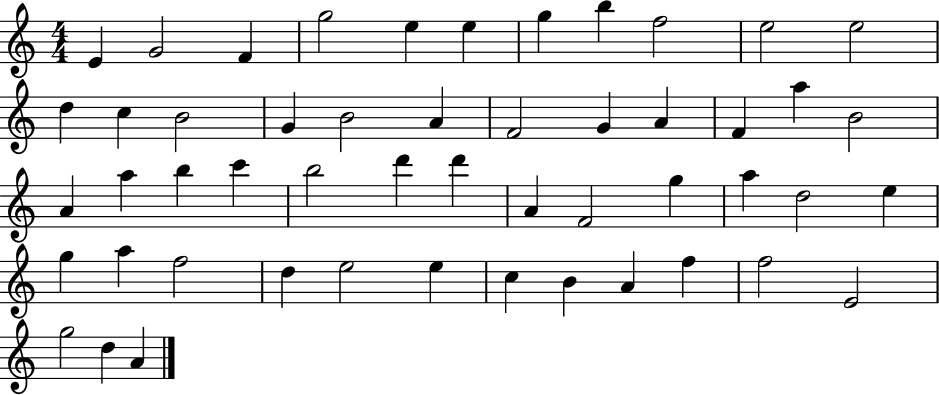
{
  \clef treble
  \numericTimeSignature
  \time 4/4
  \key c \major
  e'4 g'2 f'4 | g''2 e''4 e''4 | g''4 b''4 f''2 | e''2 e''2 | \break d''4 c''4 b'2 | g'4 b'2 a'4 | f'2 g'4 a'4 | f'4 a''4 b'2 | \break a'4 a''4 b''4 c'''4 | b''2 d'''4 d'''4 | a'4 f'2 g''4 | a''4 d''2 e''4 | \break g''4 a''4 f''2 | d''4 e''2 e''4 | c''4 b'4 a'4 f''4 | f''2 e'2 | \break g''2 d''4 a'4 | \bar "|."
}